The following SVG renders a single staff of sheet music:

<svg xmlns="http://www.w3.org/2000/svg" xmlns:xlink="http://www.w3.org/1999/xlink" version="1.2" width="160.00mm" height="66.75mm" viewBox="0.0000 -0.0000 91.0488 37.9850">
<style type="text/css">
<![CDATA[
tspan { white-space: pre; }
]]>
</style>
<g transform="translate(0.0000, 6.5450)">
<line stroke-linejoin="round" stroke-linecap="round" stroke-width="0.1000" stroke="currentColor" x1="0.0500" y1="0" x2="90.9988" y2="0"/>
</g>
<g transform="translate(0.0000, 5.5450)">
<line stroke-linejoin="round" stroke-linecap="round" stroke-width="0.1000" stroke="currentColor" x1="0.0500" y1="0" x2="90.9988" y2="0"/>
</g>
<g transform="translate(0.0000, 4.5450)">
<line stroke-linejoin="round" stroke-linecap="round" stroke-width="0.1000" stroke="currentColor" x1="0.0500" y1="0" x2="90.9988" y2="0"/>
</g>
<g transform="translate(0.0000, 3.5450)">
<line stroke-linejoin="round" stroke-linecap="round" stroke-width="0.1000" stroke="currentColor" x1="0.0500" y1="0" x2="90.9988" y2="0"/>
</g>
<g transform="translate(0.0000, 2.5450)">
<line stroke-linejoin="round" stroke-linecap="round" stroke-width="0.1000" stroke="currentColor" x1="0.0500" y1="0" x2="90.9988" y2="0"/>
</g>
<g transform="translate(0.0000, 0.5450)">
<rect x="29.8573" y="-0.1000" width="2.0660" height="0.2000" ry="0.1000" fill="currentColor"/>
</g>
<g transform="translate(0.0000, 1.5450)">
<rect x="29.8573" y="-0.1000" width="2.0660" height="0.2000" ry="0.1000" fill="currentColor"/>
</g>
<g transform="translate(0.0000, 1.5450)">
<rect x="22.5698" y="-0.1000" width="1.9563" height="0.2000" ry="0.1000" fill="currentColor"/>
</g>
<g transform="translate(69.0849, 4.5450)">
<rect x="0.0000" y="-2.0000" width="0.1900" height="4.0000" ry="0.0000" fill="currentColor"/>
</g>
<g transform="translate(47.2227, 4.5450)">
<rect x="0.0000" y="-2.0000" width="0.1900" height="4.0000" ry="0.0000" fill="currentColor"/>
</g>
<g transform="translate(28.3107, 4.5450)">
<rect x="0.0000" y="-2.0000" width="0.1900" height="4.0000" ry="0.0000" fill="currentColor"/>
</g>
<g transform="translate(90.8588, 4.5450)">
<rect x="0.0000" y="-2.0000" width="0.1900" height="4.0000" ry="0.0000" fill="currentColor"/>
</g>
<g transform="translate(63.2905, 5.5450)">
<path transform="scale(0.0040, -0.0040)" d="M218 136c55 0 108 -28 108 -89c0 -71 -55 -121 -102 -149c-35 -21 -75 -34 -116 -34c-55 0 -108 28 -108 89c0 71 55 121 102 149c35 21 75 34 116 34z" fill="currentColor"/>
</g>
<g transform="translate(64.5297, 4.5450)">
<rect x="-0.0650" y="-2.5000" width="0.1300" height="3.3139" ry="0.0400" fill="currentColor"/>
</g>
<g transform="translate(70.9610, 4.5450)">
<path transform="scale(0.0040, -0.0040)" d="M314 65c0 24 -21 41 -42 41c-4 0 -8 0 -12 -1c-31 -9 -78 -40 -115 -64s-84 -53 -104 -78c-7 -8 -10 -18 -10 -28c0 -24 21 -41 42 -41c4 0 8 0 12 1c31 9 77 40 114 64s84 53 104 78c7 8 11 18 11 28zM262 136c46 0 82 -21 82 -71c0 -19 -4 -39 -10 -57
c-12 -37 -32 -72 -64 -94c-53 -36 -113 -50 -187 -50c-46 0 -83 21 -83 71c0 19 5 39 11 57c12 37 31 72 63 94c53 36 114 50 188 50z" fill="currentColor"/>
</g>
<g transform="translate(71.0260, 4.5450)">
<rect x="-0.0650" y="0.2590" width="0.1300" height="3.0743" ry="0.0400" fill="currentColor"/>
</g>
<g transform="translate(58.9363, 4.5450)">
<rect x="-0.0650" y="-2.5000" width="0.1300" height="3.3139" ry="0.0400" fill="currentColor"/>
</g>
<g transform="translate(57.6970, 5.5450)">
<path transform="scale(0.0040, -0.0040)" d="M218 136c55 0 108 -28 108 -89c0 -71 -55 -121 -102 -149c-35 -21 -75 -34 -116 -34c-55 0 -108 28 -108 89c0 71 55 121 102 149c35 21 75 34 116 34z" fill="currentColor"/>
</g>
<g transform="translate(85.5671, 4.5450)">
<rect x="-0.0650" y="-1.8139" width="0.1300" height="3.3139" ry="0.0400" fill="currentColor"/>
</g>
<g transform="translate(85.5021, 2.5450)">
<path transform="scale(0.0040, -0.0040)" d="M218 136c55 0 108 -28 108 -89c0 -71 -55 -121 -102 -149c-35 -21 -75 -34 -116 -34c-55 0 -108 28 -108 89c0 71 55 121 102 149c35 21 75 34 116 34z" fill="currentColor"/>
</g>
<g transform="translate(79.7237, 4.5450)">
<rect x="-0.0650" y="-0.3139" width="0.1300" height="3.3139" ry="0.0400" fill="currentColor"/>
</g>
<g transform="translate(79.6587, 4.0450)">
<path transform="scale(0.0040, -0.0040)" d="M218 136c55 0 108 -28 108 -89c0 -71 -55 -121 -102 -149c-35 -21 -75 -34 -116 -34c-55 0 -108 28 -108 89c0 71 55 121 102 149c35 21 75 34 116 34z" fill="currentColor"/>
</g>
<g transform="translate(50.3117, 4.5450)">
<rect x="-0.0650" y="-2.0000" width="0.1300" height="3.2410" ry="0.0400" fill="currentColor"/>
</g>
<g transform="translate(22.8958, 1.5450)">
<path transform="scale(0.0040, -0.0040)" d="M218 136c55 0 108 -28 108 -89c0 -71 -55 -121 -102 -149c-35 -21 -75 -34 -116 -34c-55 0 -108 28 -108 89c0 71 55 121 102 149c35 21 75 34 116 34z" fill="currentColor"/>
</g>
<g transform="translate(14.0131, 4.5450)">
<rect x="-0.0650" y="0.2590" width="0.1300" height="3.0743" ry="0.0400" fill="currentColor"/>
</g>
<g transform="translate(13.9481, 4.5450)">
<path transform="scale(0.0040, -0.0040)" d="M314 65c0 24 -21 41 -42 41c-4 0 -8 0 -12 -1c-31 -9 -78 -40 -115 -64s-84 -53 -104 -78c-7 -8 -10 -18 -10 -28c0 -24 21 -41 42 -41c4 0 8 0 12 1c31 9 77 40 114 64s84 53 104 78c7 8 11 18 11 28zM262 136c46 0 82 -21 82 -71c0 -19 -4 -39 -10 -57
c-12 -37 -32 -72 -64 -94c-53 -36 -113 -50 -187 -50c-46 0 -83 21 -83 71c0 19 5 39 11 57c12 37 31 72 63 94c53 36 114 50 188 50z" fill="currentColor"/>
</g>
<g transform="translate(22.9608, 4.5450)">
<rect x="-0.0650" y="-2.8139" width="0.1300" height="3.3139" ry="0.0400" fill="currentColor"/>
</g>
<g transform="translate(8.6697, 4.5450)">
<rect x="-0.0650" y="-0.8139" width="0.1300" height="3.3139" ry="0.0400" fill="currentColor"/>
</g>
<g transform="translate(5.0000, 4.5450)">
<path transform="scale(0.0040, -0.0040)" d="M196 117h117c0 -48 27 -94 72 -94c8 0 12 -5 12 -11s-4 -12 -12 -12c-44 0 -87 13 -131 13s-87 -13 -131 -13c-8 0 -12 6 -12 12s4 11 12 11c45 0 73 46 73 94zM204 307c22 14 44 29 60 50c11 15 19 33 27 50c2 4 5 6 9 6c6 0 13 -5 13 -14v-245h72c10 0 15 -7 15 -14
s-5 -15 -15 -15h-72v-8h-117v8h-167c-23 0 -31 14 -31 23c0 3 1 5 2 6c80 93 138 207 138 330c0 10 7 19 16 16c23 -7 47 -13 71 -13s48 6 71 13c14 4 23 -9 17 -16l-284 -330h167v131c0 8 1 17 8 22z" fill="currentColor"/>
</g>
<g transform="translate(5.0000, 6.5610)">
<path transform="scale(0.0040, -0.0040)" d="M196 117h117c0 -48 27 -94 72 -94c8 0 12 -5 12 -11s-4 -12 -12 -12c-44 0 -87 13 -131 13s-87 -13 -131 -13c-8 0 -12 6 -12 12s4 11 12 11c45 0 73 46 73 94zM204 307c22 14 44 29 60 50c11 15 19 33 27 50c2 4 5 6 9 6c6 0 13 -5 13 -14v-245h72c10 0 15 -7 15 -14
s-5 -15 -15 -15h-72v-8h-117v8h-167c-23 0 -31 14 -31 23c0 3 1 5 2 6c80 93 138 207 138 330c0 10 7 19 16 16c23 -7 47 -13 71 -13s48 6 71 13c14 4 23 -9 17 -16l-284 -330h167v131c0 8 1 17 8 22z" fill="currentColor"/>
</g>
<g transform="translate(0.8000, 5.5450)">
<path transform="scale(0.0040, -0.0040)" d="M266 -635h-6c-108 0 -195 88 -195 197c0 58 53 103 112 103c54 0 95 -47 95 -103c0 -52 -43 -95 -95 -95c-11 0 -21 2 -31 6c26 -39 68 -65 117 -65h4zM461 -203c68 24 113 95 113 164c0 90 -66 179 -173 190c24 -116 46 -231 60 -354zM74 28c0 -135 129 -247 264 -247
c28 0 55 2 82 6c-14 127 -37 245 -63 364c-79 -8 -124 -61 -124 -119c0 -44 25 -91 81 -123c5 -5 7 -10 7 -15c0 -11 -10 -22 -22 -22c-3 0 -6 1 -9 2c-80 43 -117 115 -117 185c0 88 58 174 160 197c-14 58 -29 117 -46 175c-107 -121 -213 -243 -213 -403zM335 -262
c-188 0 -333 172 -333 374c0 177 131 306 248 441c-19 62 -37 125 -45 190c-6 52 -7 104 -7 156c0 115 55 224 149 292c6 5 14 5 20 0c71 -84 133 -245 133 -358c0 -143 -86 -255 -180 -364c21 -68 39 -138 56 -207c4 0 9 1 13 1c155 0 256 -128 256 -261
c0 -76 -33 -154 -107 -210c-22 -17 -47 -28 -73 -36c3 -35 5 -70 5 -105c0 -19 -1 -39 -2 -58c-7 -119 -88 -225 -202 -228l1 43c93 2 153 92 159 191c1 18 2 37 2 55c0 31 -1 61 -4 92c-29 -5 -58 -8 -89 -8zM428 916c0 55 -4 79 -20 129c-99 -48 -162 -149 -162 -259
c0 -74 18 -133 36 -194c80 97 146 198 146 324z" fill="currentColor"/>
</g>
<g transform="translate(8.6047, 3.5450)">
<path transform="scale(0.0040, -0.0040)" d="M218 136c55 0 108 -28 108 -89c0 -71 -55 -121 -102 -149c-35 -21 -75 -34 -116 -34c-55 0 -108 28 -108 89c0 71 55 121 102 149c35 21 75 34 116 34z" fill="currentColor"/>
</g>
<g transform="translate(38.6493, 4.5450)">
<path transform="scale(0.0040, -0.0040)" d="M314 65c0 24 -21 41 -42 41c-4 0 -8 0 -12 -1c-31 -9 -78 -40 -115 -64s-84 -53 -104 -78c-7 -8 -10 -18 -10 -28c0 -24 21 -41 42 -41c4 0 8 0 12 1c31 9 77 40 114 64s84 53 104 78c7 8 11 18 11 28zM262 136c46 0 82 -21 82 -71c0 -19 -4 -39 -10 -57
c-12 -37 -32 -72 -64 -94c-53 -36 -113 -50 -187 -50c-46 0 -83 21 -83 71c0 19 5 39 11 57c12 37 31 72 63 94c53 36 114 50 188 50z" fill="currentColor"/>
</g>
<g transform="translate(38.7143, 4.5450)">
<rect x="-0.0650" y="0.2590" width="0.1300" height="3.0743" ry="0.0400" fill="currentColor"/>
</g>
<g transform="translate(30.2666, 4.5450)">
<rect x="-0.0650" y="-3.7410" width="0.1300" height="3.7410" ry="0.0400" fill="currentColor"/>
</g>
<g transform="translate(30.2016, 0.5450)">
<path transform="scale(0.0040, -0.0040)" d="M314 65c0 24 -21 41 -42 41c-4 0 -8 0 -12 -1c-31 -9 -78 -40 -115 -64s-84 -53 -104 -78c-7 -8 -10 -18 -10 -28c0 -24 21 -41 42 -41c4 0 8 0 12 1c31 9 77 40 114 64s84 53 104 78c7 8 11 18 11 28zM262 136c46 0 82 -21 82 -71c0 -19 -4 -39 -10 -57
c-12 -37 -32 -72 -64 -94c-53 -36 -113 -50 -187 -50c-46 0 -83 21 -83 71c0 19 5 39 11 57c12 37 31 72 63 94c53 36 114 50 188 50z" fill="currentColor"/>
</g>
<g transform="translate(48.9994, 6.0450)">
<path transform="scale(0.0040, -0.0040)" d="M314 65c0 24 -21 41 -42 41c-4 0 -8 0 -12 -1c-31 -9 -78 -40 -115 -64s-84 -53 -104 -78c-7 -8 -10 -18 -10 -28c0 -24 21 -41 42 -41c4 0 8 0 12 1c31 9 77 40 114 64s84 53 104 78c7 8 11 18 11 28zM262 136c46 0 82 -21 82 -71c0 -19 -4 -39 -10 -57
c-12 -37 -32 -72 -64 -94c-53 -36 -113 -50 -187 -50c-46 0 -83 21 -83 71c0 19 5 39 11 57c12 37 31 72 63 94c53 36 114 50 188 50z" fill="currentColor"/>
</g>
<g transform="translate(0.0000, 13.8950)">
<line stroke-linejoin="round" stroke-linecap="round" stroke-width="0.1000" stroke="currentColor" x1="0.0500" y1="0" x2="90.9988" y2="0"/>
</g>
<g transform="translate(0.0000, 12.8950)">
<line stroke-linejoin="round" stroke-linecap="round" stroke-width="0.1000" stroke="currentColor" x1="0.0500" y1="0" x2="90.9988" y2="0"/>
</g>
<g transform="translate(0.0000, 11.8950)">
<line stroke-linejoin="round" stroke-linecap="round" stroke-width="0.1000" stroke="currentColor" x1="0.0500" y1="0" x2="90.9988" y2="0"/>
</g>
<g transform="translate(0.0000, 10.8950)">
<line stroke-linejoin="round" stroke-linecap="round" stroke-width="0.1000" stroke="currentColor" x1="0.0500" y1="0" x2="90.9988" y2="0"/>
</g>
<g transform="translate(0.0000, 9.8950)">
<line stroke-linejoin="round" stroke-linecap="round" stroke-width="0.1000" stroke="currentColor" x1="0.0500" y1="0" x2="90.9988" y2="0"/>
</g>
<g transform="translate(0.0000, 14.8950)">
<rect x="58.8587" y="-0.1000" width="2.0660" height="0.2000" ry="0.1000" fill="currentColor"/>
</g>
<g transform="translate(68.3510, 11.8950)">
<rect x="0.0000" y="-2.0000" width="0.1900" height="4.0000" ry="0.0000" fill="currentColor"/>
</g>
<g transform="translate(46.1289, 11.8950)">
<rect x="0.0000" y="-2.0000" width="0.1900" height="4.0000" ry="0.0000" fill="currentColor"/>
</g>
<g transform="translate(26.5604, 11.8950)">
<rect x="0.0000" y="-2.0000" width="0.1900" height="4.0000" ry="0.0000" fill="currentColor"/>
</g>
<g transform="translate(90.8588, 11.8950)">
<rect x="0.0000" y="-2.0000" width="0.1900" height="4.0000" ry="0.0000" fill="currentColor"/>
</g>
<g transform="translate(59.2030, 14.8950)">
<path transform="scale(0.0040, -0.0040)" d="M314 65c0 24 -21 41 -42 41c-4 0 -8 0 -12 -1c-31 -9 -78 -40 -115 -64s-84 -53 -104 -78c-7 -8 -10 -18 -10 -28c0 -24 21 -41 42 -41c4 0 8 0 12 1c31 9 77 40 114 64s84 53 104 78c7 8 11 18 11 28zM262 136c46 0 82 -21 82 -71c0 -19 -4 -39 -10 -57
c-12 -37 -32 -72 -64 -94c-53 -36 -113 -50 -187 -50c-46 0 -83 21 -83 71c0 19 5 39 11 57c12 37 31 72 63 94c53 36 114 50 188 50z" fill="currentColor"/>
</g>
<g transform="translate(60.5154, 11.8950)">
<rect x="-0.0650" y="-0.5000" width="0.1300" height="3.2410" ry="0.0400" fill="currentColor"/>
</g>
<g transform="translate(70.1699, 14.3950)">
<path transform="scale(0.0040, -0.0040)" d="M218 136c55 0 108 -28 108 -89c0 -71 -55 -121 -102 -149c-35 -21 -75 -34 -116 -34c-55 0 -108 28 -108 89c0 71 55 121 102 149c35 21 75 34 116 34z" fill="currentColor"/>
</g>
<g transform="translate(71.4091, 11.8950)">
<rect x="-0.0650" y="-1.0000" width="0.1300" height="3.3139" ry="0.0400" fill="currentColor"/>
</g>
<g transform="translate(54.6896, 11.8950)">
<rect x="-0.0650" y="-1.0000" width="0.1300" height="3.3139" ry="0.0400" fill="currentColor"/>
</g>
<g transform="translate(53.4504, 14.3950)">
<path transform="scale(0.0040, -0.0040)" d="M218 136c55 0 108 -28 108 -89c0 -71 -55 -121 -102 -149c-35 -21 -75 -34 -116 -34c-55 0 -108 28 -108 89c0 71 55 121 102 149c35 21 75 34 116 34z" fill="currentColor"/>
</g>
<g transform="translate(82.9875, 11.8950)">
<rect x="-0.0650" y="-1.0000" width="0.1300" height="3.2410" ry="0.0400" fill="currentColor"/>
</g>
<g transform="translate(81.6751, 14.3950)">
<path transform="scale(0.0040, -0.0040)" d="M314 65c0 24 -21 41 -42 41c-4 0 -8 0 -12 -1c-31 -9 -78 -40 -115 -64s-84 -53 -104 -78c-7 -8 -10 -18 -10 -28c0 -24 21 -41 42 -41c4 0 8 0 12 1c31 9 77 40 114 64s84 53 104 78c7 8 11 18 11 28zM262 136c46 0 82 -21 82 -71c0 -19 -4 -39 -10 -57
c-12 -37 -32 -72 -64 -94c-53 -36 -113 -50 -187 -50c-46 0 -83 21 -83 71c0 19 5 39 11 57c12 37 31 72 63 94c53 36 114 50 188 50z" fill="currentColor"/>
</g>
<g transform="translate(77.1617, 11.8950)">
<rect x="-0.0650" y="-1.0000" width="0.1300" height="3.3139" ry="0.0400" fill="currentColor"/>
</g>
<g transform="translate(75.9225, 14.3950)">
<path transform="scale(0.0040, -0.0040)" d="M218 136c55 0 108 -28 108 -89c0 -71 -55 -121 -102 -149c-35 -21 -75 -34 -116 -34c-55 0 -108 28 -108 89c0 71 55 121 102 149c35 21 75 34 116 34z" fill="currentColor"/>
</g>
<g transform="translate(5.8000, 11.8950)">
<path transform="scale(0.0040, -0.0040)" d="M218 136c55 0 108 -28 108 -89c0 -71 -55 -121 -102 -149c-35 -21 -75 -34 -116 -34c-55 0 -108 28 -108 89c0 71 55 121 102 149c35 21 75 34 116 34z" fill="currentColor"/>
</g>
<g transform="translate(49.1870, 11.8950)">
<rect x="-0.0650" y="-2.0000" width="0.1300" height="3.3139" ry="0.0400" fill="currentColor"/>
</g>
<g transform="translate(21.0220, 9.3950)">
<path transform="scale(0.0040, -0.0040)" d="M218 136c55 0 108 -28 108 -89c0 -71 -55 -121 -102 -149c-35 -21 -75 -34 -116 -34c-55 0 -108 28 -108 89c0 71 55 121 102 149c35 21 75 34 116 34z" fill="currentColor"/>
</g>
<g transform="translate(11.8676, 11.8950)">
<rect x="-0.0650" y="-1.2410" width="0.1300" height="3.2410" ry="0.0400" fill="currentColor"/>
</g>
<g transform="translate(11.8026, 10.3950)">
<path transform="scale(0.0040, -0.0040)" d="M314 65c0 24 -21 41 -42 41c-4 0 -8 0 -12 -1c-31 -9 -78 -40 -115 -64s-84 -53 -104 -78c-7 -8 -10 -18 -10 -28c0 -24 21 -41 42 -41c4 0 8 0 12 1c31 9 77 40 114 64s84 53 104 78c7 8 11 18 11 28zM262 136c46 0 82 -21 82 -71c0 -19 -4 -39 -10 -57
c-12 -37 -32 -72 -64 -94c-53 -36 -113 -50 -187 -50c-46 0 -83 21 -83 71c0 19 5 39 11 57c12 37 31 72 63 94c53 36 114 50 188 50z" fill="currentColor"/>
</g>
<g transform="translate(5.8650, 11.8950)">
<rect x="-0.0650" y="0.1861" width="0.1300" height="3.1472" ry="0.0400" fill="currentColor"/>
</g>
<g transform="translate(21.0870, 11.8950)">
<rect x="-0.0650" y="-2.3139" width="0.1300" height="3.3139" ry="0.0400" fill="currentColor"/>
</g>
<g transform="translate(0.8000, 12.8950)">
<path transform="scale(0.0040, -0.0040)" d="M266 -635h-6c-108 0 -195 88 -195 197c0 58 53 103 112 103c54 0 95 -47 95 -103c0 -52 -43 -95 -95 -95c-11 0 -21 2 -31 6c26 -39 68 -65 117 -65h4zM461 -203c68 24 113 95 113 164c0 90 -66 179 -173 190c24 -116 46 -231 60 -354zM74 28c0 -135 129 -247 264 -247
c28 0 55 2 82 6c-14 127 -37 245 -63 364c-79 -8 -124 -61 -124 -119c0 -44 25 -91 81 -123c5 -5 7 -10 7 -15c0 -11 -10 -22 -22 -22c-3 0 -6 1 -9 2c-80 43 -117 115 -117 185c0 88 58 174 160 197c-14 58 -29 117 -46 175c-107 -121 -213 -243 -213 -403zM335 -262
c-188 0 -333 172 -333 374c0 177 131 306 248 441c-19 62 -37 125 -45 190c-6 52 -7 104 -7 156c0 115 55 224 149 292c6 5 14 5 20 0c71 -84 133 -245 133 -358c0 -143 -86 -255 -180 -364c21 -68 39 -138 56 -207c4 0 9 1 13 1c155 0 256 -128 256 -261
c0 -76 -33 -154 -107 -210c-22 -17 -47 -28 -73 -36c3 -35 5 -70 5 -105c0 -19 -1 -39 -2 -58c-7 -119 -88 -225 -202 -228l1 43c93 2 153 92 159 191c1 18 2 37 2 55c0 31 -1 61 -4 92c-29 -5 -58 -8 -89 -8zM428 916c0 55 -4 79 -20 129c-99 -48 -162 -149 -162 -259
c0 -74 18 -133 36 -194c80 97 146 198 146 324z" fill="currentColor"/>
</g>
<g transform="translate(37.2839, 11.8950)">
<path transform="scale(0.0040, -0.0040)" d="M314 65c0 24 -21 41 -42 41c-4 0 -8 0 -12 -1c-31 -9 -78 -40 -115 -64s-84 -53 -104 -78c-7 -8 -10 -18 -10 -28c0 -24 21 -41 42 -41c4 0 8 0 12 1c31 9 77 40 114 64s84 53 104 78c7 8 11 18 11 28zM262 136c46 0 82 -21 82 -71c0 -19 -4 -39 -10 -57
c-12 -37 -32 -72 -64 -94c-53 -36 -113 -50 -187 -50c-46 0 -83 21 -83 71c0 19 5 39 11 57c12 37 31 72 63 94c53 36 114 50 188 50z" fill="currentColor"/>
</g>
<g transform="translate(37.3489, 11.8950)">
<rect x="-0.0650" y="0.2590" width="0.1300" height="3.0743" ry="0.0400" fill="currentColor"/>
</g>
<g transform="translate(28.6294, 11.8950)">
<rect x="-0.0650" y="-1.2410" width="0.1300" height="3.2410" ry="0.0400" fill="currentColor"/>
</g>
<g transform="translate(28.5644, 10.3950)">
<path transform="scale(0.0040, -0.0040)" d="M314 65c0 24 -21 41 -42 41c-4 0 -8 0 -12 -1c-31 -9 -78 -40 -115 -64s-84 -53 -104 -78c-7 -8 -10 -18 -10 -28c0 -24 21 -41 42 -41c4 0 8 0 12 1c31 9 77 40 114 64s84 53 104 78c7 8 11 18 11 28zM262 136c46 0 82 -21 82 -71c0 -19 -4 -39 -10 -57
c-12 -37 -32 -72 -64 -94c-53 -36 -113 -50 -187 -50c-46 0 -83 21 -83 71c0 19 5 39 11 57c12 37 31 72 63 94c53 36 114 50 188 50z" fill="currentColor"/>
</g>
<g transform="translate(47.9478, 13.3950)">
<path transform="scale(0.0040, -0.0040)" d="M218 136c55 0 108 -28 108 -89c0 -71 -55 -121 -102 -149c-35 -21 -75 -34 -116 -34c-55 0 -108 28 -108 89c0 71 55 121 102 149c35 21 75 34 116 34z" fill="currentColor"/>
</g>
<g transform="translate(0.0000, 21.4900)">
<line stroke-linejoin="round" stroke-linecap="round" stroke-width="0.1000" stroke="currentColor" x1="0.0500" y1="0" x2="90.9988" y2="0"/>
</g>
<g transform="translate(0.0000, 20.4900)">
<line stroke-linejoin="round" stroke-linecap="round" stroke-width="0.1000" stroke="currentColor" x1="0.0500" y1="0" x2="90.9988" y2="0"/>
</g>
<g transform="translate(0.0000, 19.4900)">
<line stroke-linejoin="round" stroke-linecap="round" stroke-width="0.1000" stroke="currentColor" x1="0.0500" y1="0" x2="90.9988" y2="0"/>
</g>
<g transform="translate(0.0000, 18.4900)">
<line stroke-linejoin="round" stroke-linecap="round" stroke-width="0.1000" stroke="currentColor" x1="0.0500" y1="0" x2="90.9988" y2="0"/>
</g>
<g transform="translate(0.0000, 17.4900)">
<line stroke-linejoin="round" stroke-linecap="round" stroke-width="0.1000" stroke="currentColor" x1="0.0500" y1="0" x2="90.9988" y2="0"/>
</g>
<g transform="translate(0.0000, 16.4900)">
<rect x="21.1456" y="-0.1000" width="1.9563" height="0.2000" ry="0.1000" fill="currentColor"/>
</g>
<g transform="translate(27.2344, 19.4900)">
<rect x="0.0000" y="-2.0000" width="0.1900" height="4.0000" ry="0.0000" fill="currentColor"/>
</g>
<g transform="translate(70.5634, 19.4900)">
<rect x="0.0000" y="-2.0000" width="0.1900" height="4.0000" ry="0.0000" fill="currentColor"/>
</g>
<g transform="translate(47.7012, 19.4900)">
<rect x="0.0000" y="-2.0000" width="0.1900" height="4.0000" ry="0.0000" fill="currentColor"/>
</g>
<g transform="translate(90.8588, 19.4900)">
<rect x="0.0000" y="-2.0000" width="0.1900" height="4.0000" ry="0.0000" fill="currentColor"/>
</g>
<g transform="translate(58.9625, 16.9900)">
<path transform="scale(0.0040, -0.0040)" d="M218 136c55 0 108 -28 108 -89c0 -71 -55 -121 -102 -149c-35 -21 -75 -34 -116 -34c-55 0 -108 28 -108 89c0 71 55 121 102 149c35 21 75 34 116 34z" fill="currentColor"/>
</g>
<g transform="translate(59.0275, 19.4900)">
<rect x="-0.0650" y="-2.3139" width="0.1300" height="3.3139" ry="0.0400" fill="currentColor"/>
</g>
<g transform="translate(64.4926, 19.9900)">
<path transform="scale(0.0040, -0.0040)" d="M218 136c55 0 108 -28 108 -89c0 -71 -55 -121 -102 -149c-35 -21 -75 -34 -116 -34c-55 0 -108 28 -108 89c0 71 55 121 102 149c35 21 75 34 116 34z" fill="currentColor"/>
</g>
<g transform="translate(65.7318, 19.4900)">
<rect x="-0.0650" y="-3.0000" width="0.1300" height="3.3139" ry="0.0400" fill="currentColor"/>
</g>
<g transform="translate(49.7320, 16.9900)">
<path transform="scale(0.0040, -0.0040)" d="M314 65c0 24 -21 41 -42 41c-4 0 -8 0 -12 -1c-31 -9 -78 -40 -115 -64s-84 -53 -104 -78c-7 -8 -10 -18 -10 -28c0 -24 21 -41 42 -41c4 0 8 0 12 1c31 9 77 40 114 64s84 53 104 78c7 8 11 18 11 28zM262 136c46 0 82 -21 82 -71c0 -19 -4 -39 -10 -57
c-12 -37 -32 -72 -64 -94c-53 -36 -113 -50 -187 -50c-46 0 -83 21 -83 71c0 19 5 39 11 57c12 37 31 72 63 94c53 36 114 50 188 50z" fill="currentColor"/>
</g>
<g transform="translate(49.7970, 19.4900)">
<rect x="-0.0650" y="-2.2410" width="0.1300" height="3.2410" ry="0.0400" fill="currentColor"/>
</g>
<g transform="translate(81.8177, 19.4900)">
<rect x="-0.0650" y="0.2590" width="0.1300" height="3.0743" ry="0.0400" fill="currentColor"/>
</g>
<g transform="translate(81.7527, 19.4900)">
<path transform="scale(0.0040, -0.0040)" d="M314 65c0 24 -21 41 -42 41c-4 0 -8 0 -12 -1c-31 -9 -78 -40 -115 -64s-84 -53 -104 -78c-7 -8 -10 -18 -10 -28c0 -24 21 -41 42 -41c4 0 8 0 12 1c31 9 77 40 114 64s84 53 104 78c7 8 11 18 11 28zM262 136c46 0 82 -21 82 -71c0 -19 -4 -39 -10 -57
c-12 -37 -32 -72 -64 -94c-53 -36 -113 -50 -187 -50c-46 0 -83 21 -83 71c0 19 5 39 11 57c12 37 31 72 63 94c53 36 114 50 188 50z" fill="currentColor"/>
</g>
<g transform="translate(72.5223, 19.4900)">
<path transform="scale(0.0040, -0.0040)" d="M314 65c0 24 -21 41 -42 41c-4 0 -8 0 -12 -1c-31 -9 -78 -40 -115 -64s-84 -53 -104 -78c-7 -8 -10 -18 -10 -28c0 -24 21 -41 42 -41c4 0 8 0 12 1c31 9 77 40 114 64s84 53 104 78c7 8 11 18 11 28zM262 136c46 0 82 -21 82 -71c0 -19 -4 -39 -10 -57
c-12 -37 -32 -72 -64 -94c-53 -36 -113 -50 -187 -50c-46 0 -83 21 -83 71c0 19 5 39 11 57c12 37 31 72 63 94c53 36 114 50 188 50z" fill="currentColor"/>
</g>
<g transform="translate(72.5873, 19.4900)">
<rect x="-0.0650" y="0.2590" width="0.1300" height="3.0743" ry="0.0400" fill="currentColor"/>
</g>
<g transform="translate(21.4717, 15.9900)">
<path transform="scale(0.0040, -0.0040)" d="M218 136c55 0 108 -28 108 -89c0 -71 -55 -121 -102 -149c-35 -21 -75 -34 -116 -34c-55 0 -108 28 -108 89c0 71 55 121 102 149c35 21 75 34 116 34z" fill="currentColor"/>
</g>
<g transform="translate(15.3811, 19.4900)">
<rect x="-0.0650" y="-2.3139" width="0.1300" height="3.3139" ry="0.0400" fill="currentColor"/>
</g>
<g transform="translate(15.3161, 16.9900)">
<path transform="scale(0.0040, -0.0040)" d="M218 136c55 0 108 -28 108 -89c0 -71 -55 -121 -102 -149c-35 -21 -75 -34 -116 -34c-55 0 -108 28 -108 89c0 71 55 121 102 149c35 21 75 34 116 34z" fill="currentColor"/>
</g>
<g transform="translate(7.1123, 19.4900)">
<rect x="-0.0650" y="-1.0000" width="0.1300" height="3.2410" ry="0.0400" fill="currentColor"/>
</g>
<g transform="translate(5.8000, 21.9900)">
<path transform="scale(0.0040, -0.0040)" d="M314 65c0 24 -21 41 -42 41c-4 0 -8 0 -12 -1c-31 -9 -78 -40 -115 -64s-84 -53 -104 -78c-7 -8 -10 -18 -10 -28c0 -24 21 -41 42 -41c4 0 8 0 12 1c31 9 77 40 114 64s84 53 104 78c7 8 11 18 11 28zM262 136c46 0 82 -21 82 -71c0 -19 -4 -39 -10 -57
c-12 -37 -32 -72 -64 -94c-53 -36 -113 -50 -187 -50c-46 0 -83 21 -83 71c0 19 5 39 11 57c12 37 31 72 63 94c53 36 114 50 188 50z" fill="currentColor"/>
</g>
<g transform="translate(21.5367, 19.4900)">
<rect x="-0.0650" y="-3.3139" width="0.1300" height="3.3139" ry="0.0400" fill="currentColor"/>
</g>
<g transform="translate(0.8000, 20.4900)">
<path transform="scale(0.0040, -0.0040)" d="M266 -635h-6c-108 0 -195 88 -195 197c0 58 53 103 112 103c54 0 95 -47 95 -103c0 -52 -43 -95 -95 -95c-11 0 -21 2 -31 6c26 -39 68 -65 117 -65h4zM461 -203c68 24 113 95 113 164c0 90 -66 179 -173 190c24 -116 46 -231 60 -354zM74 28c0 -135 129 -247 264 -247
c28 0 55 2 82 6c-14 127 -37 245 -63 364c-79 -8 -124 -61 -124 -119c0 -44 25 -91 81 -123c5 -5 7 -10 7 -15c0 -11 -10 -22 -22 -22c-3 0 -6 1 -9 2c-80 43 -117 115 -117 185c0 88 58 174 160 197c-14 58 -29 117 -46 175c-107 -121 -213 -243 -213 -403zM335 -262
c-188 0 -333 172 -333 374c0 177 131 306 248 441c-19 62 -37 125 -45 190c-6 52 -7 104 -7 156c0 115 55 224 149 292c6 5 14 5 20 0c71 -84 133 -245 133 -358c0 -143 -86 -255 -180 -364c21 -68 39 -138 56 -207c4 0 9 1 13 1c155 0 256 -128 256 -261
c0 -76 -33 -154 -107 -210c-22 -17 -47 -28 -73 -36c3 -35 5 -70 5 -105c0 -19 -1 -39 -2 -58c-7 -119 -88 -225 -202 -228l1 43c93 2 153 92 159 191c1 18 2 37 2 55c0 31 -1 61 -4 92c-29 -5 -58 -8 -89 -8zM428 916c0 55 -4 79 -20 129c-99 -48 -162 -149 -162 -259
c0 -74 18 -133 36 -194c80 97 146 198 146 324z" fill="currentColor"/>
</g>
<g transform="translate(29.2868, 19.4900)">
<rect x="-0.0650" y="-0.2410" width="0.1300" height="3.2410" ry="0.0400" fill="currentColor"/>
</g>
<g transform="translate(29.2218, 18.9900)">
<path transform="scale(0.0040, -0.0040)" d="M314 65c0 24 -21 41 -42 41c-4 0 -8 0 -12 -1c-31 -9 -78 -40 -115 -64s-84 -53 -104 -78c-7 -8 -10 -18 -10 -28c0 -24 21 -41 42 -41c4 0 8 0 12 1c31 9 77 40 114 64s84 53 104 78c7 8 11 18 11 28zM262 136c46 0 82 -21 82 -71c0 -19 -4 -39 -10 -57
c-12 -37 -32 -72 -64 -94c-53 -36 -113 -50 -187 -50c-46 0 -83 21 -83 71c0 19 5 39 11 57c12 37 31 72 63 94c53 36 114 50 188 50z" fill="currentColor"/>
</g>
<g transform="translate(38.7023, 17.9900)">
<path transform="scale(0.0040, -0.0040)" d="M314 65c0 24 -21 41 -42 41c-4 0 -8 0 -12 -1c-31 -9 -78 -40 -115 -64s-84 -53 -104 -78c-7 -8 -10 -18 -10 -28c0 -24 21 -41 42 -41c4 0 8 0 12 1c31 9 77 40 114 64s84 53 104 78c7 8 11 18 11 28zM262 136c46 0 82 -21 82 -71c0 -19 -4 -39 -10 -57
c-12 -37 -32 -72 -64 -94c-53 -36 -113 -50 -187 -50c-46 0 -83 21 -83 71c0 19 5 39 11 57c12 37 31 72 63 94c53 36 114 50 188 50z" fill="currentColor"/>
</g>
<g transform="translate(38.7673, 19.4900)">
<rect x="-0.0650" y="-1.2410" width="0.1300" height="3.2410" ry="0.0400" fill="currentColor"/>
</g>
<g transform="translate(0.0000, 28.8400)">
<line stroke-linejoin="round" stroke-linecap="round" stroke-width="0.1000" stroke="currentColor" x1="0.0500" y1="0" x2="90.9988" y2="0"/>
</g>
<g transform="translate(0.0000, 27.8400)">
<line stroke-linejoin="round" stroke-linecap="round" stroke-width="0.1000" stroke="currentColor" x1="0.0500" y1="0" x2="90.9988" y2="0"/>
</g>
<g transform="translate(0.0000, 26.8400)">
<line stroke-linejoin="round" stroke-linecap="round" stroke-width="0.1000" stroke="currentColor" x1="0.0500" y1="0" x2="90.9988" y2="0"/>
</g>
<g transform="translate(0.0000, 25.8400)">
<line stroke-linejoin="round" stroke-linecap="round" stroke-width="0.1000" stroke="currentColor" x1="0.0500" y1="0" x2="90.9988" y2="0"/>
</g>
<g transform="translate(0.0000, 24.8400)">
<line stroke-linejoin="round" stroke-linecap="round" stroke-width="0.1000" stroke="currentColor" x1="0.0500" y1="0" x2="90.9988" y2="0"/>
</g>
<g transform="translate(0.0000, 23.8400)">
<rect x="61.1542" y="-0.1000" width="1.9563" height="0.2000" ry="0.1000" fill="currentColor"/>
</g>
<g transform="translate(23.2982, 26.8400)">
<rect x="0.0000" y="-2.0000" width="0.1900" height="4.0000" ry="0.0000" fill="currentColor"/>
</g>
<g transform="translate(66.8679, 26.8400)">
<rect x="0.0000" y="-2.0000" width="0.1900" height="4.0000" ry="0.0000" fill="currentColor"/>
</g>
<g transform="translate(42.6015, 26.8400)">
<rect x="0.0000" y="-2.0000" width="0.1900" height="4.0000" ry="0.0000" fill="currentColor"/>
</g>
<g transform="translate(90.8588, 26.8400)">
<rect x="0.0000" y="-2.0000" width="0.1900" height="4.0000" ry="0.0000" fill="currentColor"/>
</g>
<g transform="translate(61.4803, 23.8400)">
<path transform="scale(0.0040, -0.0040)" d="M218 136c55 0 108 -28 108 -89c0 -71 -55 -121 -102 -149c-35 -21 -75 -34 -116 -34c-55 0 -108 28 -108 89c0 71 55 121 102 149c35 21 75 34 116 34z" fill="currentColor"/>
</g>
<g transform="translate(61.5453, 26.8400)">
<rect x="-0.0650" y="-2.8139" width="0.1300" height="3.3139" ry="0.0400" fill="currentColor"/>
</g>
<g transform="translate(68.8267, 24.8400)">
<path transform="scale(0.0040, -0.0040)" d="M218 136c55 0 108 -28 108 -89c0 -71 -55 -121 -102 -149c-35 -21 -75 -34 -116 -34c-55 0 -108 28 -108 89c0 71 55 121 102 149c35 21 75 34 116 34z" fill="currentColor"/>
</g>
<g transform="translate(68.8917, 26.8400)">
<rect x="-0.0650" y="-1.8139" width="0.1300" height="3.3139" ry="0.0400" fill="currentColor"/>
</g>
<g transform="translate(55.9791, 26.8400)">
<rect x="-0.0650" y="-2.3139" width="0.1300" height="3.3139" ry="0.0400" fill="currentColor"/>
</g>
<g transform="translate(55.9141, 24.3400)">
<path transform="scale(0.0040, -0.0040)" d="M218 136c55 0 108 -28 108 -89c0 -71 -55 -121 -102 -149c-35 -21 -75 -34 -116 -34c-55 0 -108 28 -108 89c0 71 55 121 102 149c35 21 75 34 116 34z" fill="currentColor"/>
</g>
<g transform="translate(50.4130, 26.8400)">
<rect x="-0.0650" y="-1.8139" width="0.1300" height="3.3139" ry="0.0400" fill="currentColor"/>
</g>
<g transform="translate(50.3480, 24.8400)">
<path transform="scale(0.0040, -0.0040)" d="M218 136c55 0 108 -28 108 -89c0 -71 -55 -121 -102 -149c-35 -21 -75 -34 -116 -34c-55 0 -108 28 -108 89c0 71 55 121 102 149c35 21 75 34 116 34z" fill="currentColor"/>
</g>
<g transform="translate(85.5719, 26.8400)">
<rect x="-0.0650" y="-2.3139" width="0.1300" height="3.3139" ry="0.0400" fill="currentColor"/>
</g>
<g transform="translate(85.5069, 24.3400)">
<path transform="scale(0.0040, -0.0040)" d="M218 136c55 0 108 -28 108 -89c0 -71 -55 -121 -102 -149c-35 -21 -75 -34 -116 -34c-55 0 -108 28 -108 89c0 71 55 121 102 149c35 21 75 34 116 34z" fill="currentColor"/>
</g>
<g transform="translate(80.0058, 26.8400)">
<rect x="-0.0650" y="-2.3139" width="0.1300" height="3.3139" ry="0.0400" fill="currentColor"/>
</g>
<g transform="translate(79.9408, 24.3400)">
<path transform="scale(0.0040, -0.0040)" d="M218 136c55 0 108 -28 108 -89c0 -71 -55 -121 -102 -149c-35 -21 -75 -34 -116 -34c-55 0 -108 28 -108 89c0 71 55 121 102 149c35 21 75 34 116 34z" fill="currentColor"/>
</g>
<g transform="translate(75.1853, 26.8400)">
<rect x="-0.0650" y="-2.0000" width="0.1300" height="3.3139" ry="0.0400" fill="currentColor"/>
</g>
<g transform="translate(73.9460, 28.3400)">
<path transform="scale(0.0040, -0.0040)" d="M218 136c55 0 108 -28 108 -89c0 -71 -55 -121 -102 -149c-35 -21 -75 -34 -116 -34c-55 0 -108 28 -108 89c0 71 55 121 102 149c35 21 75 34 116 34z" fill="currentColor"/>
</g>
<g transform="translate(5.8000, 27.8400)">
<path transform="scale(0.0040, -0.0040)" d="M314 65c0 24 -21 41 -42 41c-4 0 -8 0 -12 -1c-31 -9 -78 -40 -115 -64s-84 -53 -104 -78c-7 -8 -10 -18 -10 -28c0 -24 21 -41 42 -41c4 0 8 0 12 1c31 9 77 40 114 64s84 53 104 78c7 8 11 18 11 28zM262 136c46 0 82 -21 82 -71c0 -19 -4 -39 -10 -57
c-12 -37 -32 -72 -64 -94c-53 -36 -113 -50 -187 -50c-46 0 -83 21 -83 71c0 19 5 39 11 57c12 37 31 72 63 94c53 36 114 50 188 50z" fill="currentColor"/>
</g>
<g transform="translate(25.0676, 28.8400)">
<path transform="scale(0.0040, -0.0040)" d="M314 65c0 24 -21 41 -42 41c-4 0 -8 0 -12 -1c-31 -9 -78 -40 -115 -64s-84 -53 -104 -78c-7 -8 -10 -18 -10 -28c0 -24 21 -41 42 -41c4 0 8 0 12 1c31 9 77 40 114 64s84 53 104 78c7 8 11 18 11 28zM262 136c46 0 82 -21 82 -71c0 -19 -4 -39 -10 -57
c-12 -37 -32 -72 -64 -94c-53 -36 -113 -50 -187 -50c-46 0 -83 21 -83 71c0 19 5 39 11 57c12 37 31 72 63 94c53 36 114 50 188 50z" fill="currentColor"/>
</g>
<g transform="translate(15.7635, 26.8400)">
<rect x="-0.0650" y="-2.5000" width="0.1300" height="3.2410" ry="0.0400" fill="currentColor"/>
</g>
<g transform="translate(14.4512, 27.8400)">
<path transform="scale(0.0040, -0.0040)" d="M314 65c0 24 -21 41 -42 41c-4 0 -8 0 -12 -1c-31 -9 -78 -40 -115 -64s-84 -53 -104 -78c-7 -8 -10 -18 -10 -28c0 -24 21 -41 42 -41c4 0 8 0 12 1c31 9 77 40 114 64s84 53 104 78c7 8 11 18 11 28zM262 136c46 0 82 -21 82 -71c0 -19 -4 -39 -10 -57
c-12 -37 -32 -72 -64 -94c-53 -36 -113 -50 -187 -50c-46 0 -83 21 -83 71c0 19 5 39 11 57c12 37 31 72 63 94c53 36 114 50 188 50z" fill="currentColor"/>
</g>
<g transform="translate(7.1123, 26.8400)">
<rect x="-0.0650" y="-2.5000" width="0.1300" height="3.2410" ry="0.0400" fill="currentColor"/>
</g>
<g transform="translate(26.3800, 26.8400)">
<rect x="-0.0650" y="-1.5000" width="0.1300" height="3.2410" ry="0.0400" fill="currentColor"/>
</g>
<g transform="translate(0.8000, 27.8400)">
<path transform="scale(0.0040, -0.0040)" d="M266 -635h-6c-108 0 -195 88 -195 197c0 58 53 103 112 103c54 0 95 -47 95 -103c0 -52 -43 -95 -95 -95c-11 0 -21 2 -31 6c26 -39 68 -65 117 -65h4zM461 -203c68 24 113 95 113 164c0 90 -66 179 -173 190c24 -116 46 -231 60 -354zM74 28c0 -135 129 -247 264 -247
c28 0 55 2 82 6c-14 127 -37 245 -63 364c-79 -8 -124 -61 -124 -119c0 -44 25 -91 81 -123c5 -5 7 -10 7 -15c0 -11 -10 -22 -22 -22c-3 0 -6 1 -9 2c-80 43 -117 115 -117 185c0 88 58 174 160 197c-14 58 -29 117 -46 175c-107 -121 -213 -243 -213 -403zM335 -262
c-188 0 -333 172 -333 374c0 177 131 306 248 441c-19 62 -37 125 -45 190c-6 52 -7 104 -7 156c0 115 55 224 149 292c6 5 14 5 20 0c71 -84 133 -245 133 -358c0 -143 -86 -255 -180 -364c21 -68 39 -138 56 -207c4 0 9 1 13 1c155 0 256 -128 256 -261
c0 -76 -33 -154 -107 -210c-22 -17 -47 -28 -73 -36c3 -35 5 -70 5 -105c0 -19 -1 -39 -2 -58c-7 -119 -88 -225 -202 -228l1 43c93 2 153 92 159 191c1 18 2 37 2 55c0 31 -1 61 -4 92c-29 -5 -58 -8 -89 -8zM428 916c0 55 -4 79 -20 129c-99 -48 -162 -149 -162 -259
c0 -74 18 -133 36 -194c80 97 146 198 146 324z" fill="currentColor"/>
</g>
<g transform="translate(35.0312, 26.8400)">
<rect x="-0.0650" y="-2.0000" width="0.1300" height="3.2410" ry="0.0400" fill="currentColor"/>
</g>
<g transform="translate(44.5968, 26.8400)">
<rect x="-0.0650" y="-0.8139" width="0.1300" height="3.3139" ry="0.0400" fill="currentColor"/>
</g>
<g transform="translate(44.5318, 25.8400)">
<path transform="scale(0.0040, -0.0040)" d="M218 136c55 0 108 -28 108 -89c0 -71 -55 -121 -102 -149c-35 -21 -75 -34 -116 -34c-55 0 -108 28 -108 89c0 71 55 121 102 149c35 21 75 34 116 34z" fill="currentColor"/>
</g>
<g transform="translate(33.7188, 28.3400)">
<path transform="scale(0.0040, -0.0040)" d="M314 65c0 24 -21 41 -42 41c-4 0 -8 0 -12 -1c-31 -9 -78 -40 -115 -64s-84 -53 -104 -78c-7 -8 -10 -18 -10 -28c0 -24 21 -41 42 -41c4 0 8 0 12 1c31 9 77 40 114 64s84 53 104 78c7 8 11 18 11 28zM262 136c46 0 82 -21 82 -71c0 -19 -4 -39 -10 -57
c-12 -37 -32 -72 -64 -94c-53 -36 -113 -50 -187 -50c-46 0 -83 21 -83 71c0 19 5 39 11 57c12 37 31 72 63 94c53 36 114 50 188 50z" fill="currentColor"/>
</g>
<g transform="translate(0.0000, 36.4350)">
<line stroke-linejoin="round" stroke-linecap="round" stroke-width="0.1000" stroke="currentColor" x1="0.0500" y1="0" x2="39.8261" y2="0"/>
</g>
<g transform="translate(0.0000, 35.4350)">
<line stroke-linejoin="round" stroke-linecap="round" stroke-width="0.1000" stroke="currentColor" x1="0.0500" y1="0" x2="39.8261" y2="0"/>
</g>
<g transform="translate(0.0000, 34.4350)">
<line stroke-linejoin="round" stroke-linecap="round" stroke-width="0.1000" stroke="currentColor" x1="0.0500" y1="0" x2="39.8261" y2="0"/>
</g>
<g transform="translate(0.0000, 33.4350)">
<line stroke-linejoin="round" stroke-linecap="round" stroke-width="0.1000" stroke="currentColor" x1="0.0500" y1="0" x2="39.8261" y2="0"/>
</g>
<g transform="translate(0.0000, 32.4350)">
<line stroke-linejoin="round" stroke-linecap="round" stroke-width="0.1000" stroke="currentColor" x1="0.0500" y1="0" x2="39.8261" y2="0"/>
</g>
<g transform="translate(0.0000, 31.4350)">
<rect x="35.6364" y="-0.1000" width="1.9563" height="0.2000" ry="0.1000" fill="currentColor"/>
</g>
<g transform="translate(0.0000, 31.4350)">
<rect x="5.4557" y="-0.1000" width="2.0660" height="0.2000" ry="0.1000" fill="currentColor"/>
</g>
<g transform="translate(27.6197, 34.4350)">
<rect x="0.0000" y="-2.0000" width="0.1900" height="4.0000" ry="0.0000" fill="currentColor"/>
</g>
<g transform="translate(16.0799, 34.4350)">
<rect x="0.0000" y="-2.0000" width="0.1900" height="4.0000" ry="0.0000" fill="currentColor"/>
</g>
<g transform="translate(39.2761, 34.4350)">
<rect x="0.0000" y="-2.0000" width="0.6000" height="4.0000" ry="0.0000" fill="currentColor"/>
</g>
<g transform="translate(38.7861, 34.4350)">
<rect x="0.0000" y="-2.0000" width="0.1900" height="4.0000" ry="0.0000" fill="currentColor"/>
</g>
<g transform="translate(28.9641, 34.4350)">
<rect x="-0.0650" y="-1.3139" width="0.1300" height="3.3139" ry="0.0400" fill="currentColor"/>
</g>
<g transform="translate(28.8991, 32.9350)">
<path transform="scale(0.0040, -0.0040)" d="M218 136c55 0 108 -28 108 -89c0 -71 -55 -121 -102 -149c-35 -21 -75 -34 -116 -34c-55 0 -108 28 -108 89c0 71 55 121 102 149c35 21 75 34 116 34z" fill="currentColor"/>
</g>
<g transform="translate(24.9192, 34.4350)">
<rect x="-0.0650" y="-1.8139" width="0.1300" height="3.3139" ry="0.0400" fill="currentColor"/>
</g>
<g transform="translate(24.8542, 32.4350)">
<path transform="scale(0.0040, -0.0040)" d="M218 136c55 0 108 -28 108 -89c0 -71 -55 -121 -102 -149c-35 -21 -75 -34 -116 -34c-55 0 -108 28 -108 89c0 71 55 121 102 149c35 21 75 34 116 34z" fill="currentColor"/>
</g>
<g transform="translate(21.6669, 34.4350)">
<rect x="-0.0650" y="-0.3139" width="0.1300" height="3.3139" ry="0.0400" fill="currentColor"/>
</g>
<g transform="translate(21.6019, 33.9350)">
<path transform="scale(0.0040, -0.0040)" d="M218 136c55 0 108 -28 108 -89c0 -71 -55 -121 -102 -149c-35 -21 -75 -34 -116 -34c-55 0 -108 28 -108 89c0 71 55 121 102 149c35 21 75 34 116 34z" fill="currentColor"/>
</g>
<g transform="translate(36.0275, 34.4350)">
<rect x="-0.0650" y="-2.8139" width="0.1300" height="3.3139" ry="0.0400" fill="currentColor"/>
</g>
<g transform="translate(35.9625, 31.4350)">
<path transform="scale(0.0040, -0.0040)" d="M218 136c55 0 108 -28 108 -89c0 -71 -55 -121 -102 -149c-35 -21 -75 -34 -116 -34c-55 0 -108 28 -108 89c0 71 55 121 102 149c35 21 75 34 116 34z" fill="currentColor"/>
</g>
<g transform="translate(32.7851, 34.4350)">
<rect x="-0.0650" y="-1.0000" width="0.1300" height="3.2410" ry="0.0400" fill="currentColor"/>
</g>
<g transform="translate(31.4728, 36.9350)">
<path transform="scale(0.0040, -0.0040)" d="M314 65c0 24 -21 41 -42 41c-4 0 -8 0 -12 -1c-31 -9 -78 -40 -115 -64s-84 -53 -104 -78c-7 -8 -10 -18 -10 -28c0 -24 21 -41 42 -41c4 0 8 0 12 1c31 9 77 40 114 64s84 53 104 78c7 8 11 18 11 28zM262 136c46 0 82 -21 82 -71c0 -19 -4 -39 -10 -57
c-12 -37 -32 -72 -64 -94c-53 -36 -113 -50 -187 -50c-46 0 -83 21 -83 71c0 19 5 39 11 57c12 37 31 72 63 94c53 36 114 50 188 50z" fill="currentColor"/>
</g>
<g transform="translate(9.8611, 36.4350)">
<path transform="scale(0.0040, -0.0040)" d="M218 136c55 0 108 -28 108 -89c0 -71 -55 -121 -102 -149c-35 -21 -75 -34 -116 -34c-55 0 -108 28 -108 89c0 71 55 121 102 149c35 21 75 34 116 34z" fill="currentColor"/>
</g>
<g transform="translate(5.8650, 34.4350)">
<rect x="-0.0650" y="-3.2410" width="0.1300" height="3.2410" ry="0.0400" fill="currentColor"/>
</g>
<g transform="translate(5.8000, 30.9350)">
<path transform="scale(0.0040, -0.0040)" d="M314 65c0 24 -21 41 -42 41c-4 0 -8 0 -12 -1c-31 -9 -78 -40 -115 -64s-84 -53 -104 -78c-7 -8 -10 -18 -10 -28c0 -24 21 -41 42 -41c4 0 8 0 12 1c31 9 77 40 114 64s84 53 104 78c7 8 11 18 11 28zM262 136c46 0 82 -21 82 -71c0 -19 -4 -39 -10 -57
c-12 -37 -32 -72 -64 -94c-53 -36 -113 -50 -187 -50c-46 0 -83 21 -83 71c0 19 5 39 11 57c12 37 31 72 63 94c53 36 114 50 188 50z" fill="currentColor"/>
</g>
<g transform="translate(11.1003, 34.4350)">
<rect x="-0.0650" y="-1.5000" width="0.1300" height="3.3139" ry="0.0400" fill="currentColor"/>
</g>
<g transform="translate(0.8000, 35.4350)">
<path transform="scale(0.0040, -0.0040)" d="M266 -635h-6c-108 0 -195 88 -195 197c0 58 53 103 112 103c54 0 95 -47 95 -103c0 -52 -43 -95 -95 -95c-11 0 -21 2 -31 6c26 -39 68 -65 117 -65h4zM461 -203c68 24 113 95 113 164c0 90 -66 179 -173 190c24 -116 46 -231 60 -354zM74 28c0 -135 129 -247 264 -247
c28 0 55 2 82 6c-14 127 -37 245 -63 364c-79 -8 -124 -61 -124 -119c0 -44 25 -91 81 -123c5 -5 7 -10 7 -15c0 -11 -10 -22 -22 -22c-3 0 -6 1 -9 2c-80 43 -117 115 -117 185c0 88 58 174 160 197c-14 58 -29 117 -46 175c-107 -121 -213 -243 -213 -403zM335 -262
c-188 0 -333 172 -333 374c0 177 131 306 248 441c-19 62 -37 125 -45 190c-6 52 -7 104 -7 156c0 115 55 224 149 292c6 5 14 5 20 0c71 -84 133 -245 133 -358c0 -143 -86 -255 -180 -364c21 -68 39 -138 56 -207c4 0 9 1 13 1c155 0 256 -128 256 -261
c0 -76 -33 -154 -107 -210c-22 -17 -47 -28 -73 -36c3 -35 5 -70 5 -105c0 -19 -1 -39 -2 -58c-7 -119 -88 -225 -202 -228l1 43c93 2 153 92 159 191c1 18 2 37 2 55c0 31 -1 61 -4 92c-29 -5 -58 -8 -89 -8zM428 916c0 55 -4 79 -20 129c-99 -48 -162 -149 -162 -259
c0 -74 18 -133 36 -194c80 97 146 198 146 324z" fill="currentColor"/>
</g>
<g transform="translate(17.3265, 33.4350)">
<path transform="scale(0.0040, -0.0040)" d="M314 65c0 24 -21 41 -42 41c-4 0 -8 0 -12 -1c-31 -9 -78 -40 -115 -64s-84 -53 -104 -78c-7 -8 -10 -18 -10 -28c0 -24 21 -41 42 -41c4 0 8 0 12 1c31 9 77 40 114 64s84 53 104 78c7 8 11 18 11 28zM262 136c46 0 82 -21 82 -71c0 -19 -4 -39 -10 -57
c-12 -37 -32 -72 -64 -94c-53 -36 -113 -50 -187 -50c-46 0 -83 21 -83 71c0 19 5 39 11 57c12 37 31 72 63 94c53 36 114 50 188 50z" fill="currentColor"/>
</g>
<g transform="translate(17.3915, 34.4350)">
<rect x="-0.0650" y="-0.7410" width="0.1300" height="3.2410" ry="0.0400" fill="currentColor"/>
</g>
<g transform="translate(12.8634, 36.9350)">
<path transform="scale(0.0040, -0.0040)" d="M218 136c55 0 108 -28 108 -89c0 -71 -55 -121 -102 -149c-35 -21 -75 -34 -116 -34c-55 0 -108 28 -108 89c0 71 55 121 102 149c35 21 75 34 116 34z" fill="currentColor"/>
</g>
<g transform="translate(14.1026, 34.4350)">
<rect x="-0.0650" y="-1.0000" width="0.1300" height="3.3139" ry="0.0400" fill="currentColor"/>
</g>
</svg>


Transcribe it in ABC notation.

X:1
T:
M:4/4
L:1/8
K:C
d2 B4 a2 | c'4 B4 | F4 G2 G2 | B4 c2 f2 |
B2 e4 g2 | e4 B4 | F2 D2 C4 | D2 D2 D4 |
D4 g2 b2 | c4 e4 | g4 g2 A2 | B4 B4 |
G4 G4 | E4 F4 | d2 f2 g2 a2 | f2 F2 g2 g2 |
b4 E2 D2 | d4 c2 f2 | e2 D4 a2 |]